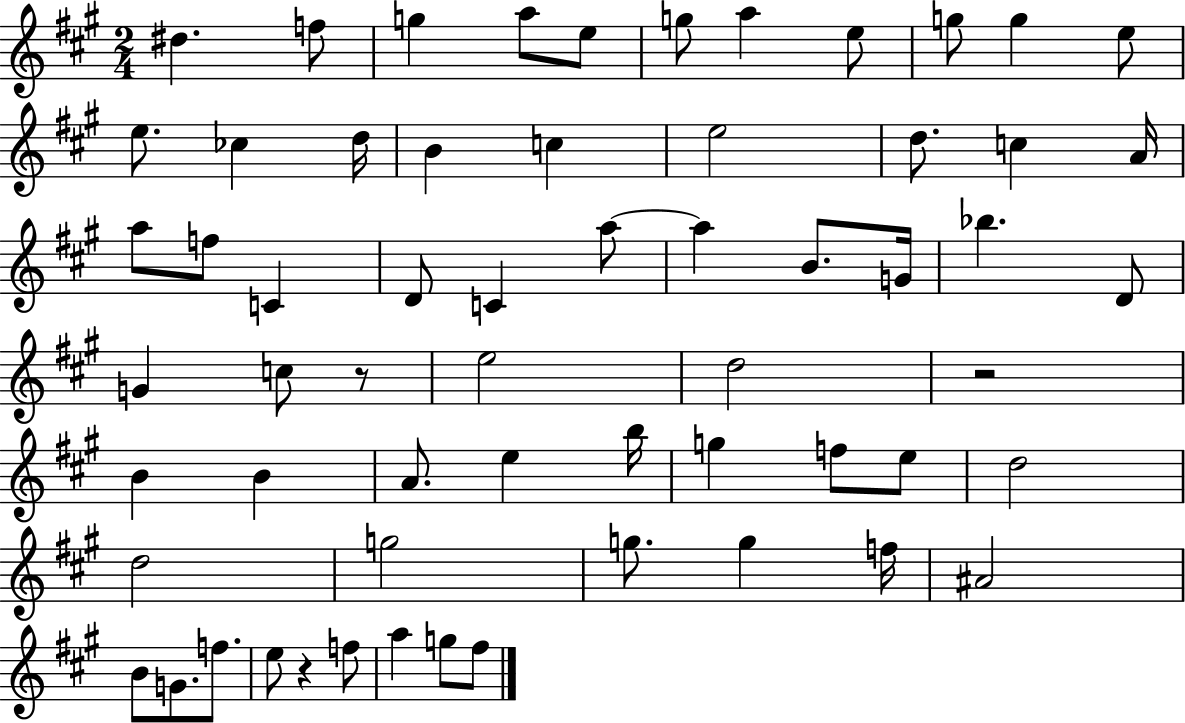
X:1
T:
M:2/4
L:1/8
K:A
^d3 =f | =g2 a e | =g a2 e | =g =g2 e |
e3/2 _c2 d/2 | B2 =c2 | e4 | d3/2 =c2 A/2 |
a =f =C2 | D =C2 a- | a2 B3/2 =G/2 | _b3 D |
=G2 =c z | e4 | d4 | z4 |
B2 B2 | A3/2 e2 b/2 | =g2 =f e | d4 |
d4 | =g4 | =g3/2 =g2 =f/2 | ^A4 |
B =G3/2 =f3/2 | e z2 =f | a2 =g f |]